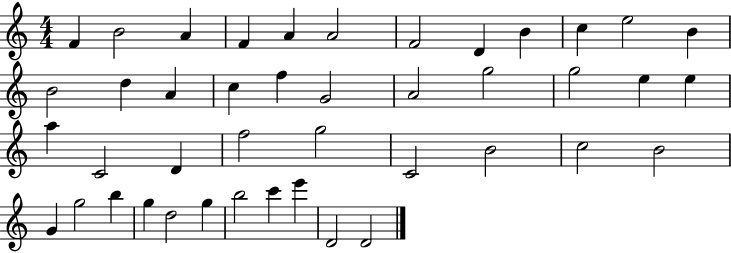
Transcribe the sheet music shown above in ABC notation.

X:1
T:
M:4/4
L:1/8
K:C
F2 B4 A2 | F2 A2 A4 | F4 D2 B2 | c2 e4 B2 |
B4 d2 A2 | c2 f2 G4 | A4 g4 | g4 e2 e2 |
a2 C4 D2 | f4 g4 | C4 B4 | c4 B4 |
G2 g4 b2 | g2 d4 g2 | b4 c'2 e'2 | D4 D4 |]